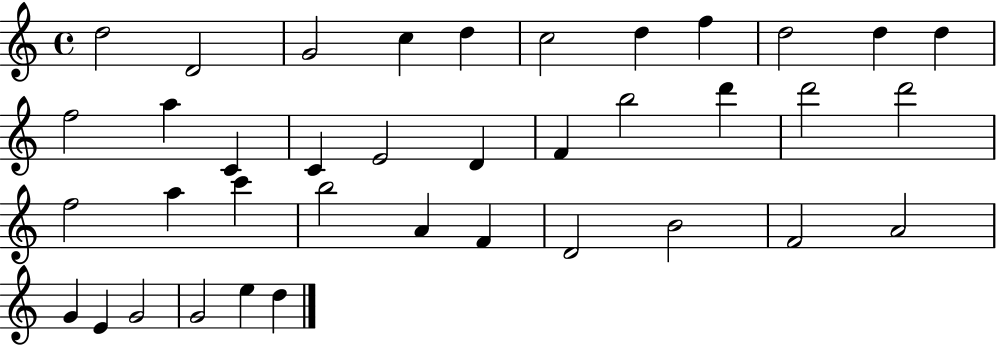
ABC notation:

X:1
T:
M:C
L:1/8
K:C
d4 D4 | G4 c2 d2 | c4 d2 f2 | d4 d2 d2 |
f4 a2 C2 | C2 E4 D2 | F2 b4 d'2 | d'4 d'4 |
f4 a2 c'2 | b4 A2 F2 | D4 B4 | F4 A4 |
G2 E2 G4 | G4 e2 d2 |]